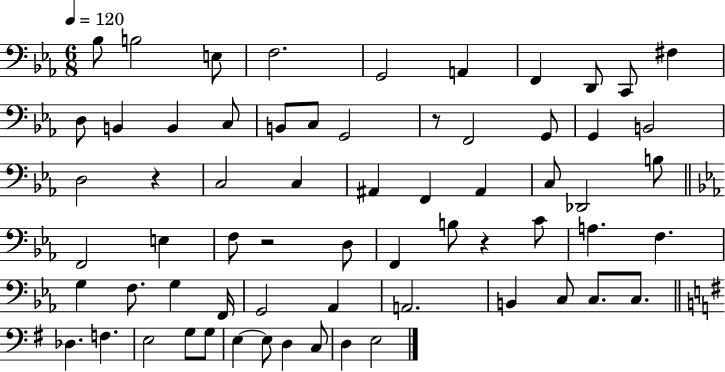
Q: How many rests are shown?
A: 4